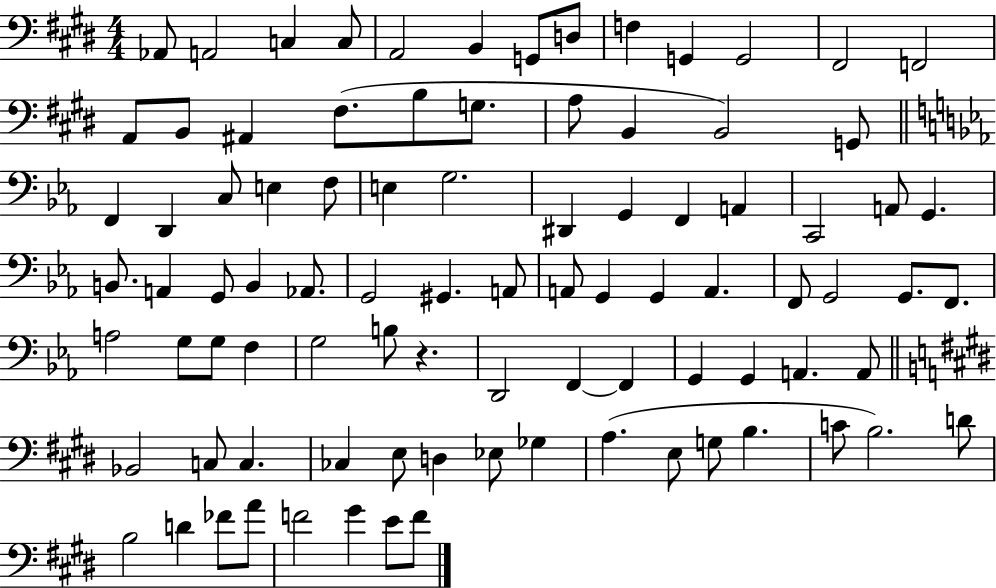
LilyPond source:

{
  \clef bass
  \numericTimeSignature
  \time 4/4
  \key e \major
  aes,8 a,2 c4 c8 | a,2 b,4 g,8 d8 | f4 g,4 g,2 | fis,2 f,2 | \break a,8 b,8 ais,4 fis8.( b8 g8. | a8 b,4 b,2) g,8 | \bar "||" \break \key c \minor f,4 d,4 c8 e4 f8 | e4 g2. | dis,4 g,4 f,4 a,4 | c,2 a,8 g,4. | \break b,8. a,4 g,8 b,4 aes,8. | g,2 gis,4. a,8 | a,8 g,4 g,4 a,4. | f,8 g,2 g,8. f,8. | \break a2 g8 g8 f4 | g2 b8 r4. | d,2 f,4~ f,4 | g,4 g,4 a,4. a,8 | \break \bar "||" \break \key e \major bes,2 c8 c4. | ces4 e8 d4 ees8 ges4 | a4.( e8 g8 b4. | c'8 b2.) d'8 | \break b2 d'4 fes'8 a'8 | f'2 gis'4 e'8 f'8 | \bar "|."
}